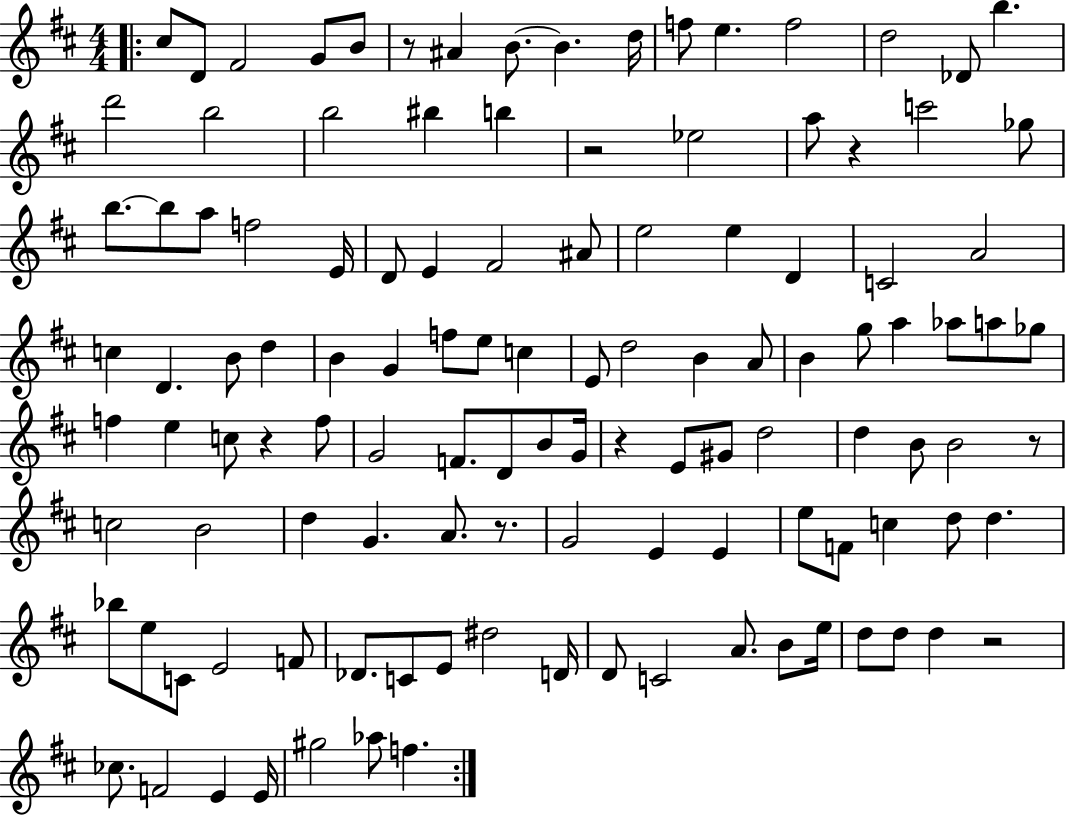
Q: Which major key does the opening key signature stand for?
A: D major